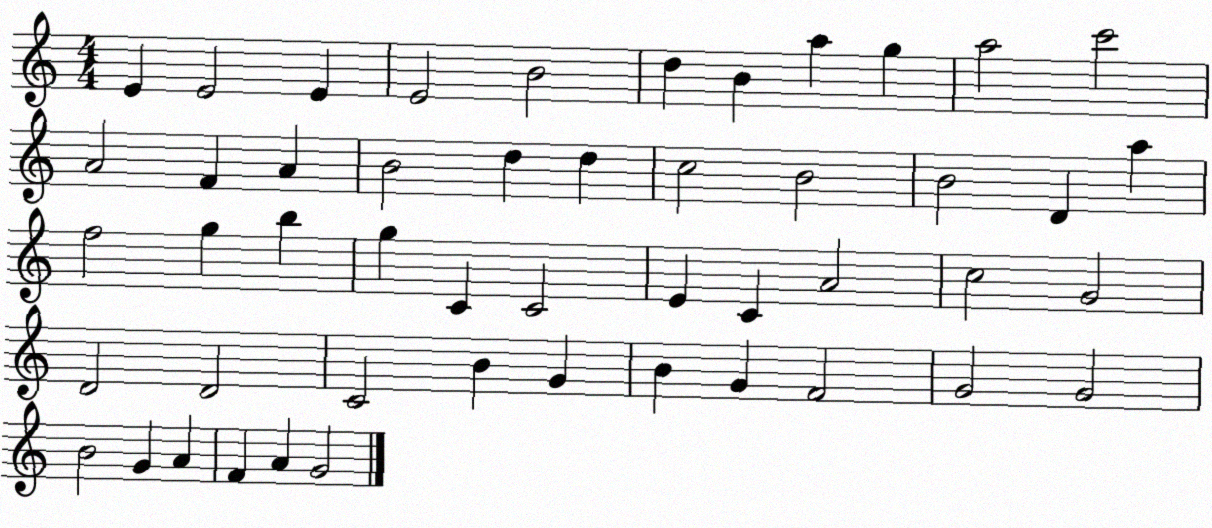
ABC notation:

X:1
T:
M:4/4
L:1/8
K:C
E2 E4 E2 | E4 B4 | d2 B2 a2 g2 | a4 c'4 |
A4 F2 A2 | B4 d2 d2 | c4 B4 | B4 D2 a2 |
f4 g2 b2 | g2 C2 C4 | E2 C2 A4 | c4 G4 |
D4 D4 | C4 B2 G2 | B2 G2 F4 | G4 G4 |
B4 G2 A2 | F2 A2 G4 |]